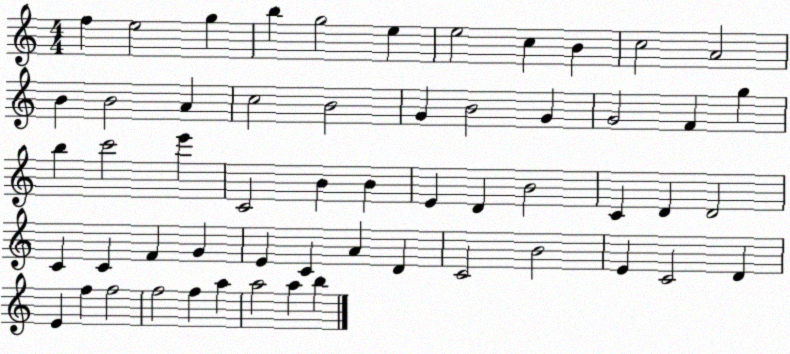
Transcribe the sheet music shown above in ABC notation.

X:1
T:
M:4/4
L:1/8
K:C
f2 e4 g2 | b2 g4 e2 | e4 c2 B2 | c4 A4 |
B2 B4 A2 | c4 B4 | G2 B4 G2 | G4 F2 g2 |
b2 c'4 e'2 | C4 B2 B2 | E2 D2 B4 | C2 D2 D4 |
C2 C2 F2 G2 | E2 C2 A2 D2 | C4 B4 | E2 C4 D2 |
E2 f2 f4 | f4 f2 a2 | a4 a2 b2 |]